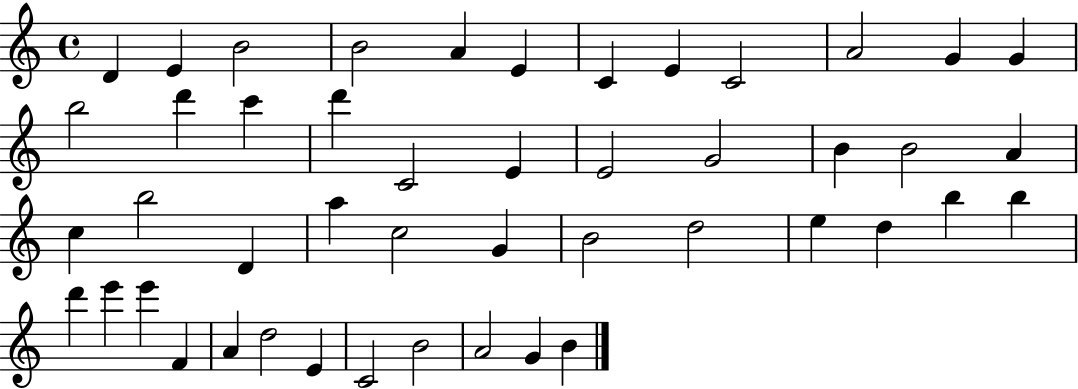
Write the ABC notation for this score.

X:1
T:
M:C
L:1/8
K:C
D2 E2 B4 | B4 A2 E2 | C2 E2 C4 | A4 G2 G2 |
b4 d'2 c'2 | d'2 C4 E2 | E4 G4 | B2 B4 A2 |
c2 b4 D2 | a2 c4 G2 | B4 d4 | e2 d2 b2 b2 |
d'2 e'2 e'2 F2 | A2 d4 E2 | C4 B4 | A4 G2 B2 |]